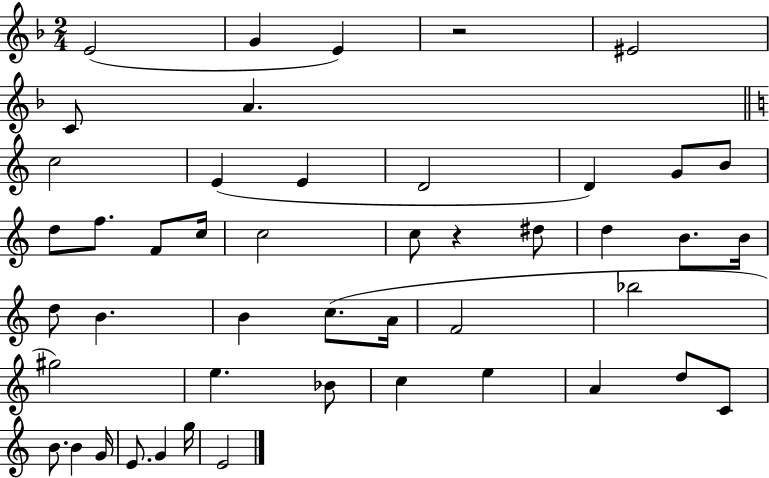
X:1
T:
M:2/4
L:1/8
K:F
(E4 | G2 E2) | z4 | ^E4 |
C A3 ||
K:C
c4 | (E2 E2 | D4 | D2) G B |
d f3/2 F c/2 | c4 | c z2 ^d | d2 B3/2 B/2 |
d B3 | B2 (c3/2 A/2 | F4 | _b4 |
^g4) | e3 _B | c2 e2 | A2 d C |
B3/2 B2 G/2 | E3/2 G2 g/2 | E4 |]